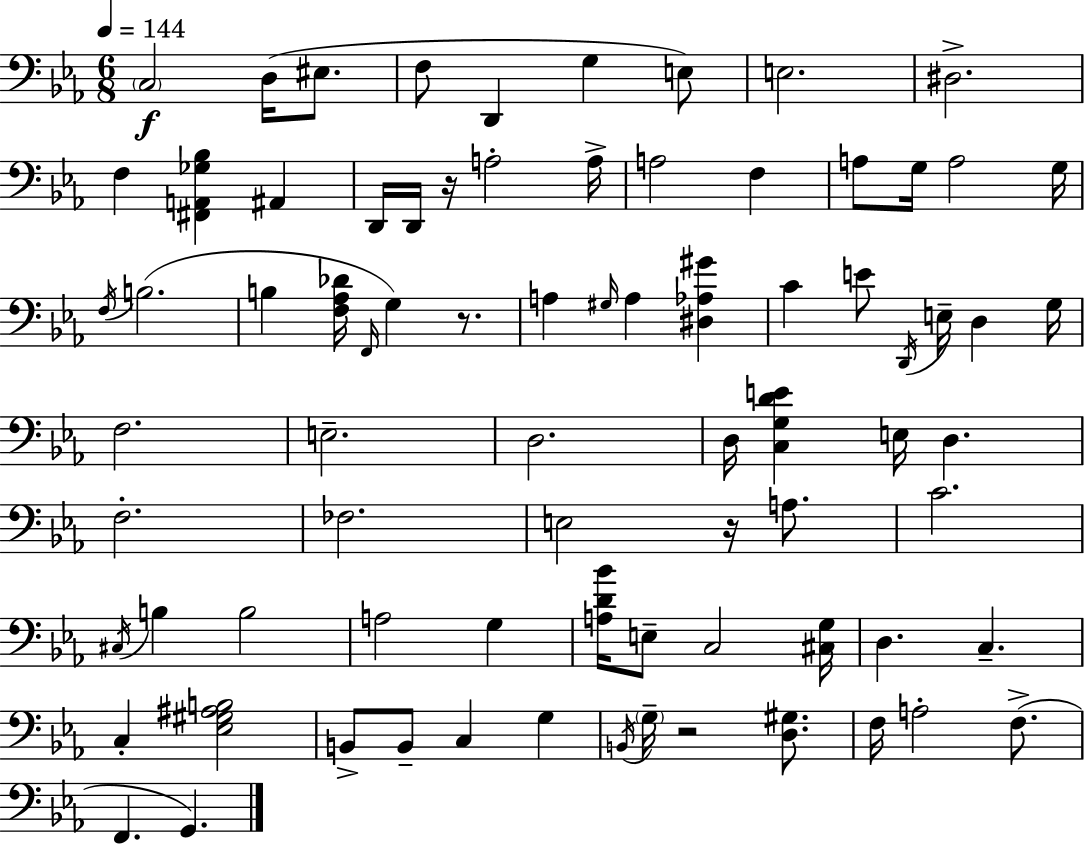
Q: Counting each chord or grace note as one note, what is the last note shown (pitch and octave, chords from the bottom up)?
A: G2